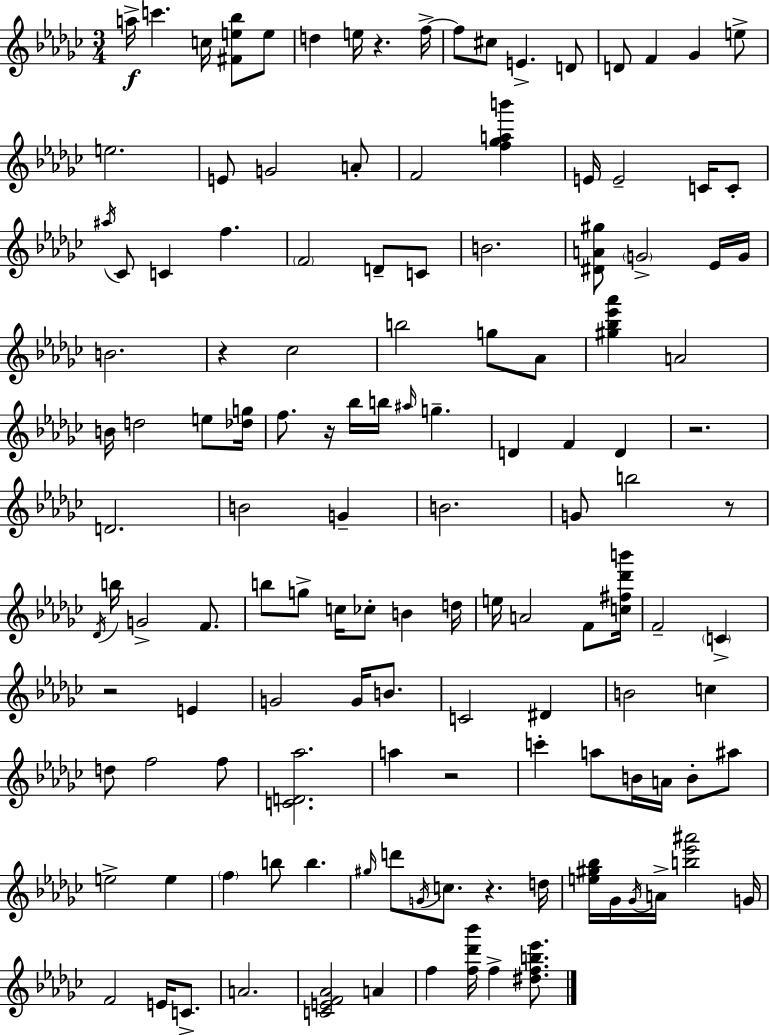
A5/s C6/q. C5/s [F#4,E5,Bb5]/e E5/e D5/q E5/s R/q. F5/s F5/e C#5/e E4/q. D4/e D4/e F4/q Gb4/q E5/e E5/h. E4/e G4/h A4/e F4/h [F5,Gb5,A5,B6]/q E4/s E4/h C4/s C4/e {A#5/s} Cb4/e C4/q F5/q. F4/h D4/e C4/e B4/h. [D#4,A4,G#5]/e G4/h Eb4/s G4/s B4/h. R/q Cb5/h B5/h G5/e Ab4/e [G#5,Bb5,Eb6,Ab6]/q A4/h B4/s D5/h E5/e [Db5,G5]/s F5/e. R/s Bb5/s B5/s {A#5/s} G5/q. D4/q F4/q D4/q R/h. D4/h. B4/h G4/q B4/h. G4/e B5/h R/e {Db4/s} B5/s G4/h F4/e. B5/e G5/e C5/s Cb5/e B4/q D5/s E5/s A4/h F4/e [C5,F#5,Db6,B6]/s F4/h C4/q R/h E4/q G4/h G4/s B4/e. C4/h D#4/q B4/h C5/q D5/e F5/h F5/e [C4,D4,Ab5]/h. A5/q R/h C6/q A5/e B4/s A4/s B4/e A#5/e E5/h E5/q F5/q B5/e B5/q. {G#5/s} D6/e {G4/s} C5/e. R/q. D5/s [E5,G#5,Bb5]/s Gb4/s {Gb4/s} A4/s [B5,Eb6,A#6]/h G4/s F4/h E4/s C4/e. A4/h. [C4,E4,F4,Ab4]/h A4/q F5/q [F5,Db6,Bb6]/s F5/q [D#5,F5,B5,Eb6]/e.